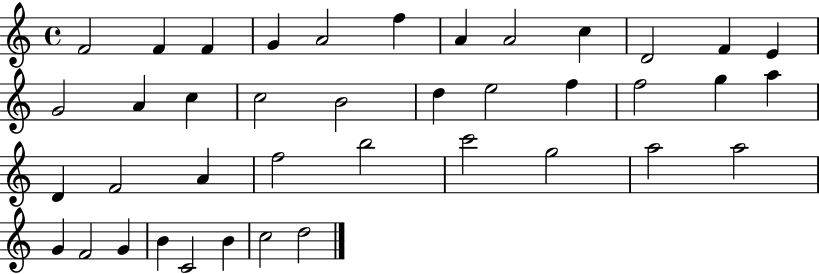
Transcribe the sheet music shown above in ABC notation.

X:1
T:
M:C
L:1/8
K:C
F4 F2 F2 | G2 A4 f2 | A2 A4 c2 | D4 F2 E2 |
G4 A2 c2 | c4 B4 | d2 e4 f2 | f4 g2 a2 |
D2 F4 A2 | f4 b4 | c'4 g4 | a4 a4 |
G2 F4 G2 | B2 C4 B2 | c4 d4 |]